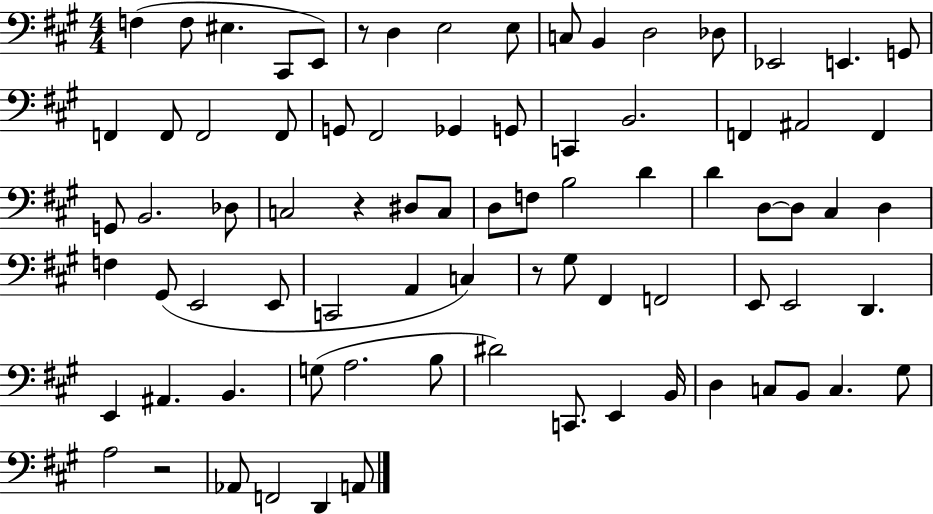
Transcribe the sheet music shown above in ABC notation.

X:1
T:
M:4/4
L:1/8
K:A clef=bass
(=F,2 =F, ^E,3 C,, =E,,) | z D,2 E,4 E, | =C, B,,2 D,4 _D, | _E,,4 =E,,3 =G,, |
=F,,2 =F,, =F,,4 =F,, | =G,, F,,4 _G,,2 =G,, | =C,,2 B,,6 | =F,,2 ^A,,4 =F,,2 |
=G,, B,,6 _D, | =C,4 z2 ^D, =C, | D, =F, B,4 D2 | D2 D,- D, C,2 D,2 |
=F,2 (G,, E,,4 E,, | =C,,4 A,,2 =C,2) | z G, F,,2 =F,,4 | E,, E,,4 D,,3 |
E,,2 ^A,,3 B,,3 | (=G, A,6 B, | ^D4) =C,,3/2 E,,2 B,,/2 | D,2 =C, B,, =C,3 G, |
A,4 z4 | _A,, =F,,4 D,,2 =A,, |]